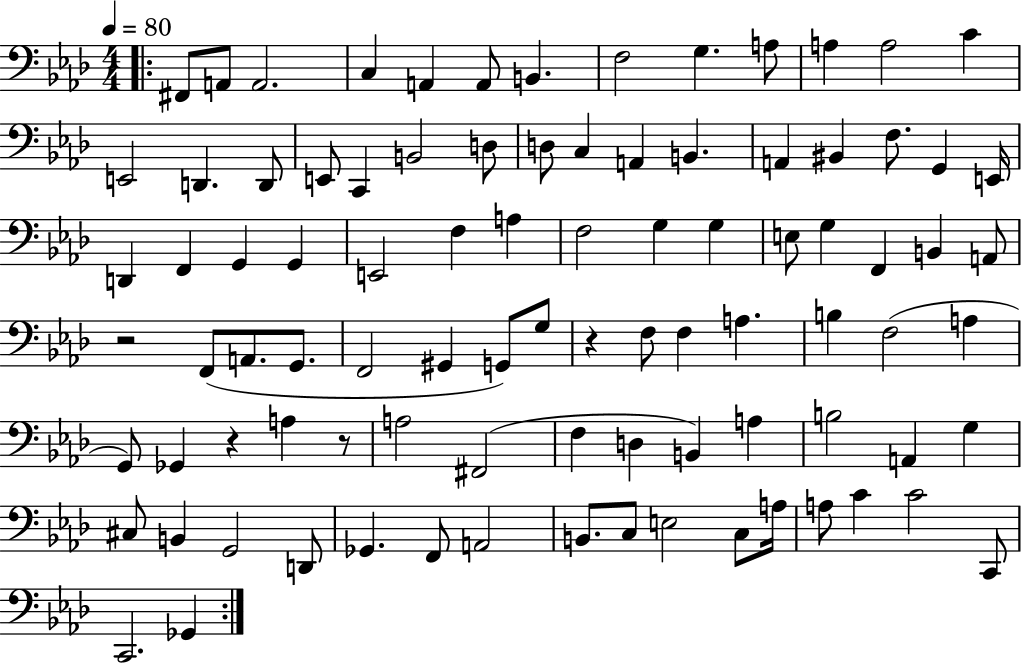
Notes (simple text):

F#2/e A2/e A2/h. C3/q A2/q A2/e B2/q. F3/h G3/q. A3/e A3/q A3/h C4/q E2/h D2/q. D2/e E2/e C2/q B2/h D3/e D3/e C3/q A2/q B2/q. A2/q B#2/q F3/e. G2/q E2/s D2/q F2/q G2/q G2/q E2/h F3/q A3/q F3/h G3/q G3/q E3/e G3/q F2/q B2/q A2/e R/h F2/e A2/e. G2/e. F2/h G#2/q G2/e G3/e R/q F3/e F3/q A3/q. B3/q F3/h A3/q G2/e Gb2/q R/q A3/q R/e A3/h F#2/h F3/q D3/q B2/q A3/q B3/h A2/q G3/q C#3/e B2/q G2/h D2/e Gb2/q. F2/e A2/h B2/e. C3/e E3/h C3/e A3/s A3/e C4/q C4/h C2/e C2/h. Gb2/q